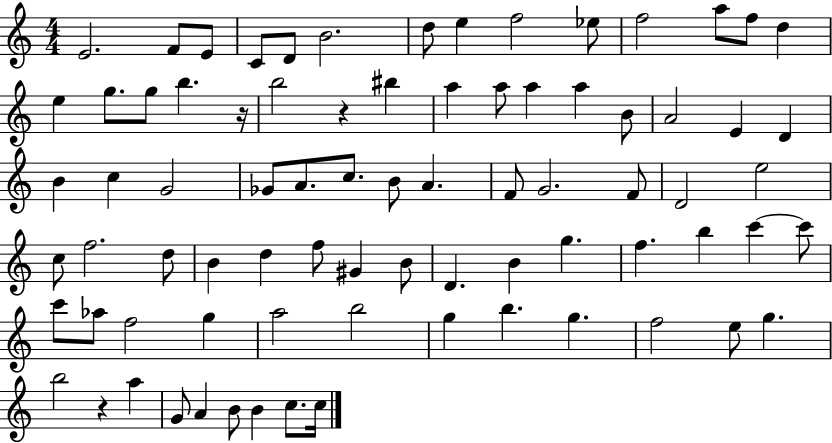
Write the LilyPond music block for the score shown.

{
  \clef treble
  \numericTimeSignature
  \time 4/4
  \key c \major
  e'2. f'8 e'8 | c'8 d'8 b'2. | d''8 e''4 f''2 ees''8 | f''2 a''8 f''8 d''4 | \break e''4 g''8. g''8 b''4. r16 | b''2 r4 bis''4 | a''4 a''8 a''4 a''4 b'8 | a'2 e'4 d'4 | \break b'4 c''4 g'2 | ges'8 a'8. c''8. b'8 a'4. | f'8 g'2. f'8 | d'2 e''2 | \break c''8 f''2. d''8 | b'4 d''4 f''8 gis'4 b'8 | d'4. b'4 g''4. | f''4. b''4 c'''4~ c'''8 | \break c'''8 aes''8 f''2 g''4 | a''2 b''2 | g''4 b''4. g''4. | f''2 e''8 g''4. | \break b''2 r4 a''4 | g'8 a'4 b'8 b'4 c''8. c''16 | \bar "|."
}